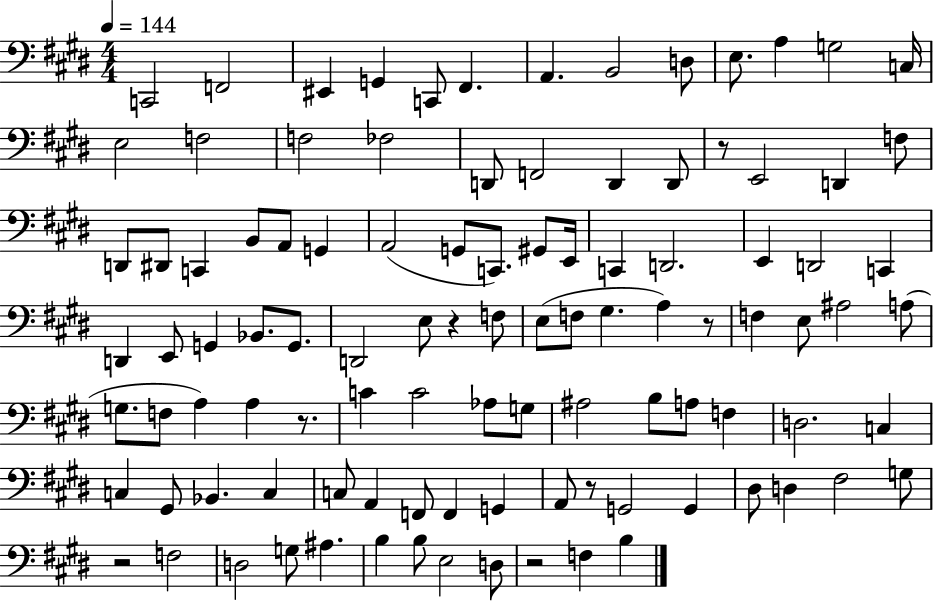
{
  \clef bass
  \numericTimeSignature
  \time 4/4
  \key e \major
  \tempo 4 = 144
  c,2 f,2 | eis,4 g,4 c,8 fis,4. | a,4. b,2 d8 | e8. a4 g2 c16 | \break e2 f2 | f2 fes2 | d,8 f,2 d,4 d,8 | r8 e,2 d,4 f8 | \break d,8 dis,8 c,4 b,8 a,8 g,4 | a,2( g,8 c,8.) gis,8 e,16 | c,4 d,2. | e,4 d,2 c,4 | \break d,4 e,8 g,4 bes,8. g,8. | d,2 e8 r4 f8 | e8( f8 gis4. a4) r8 | f4 e8 ais2 a8( | \break g8. f8 a4) a4 r8. | c'4 c'2 aes8 g8 | ais2 b8 a8 f4 | d2. c4 | \break c4 gis,8 bes,4. c4 | c8 a,4 f,8 f,4 g,4 | a,8 r8 g,2 g,4 | dis8 d4 fis2 g8 | \break r2 f2 | d2 g8 ais4. | b4 b8 e2 d8 | r2 f4 b4 | \break \bar "|."
}